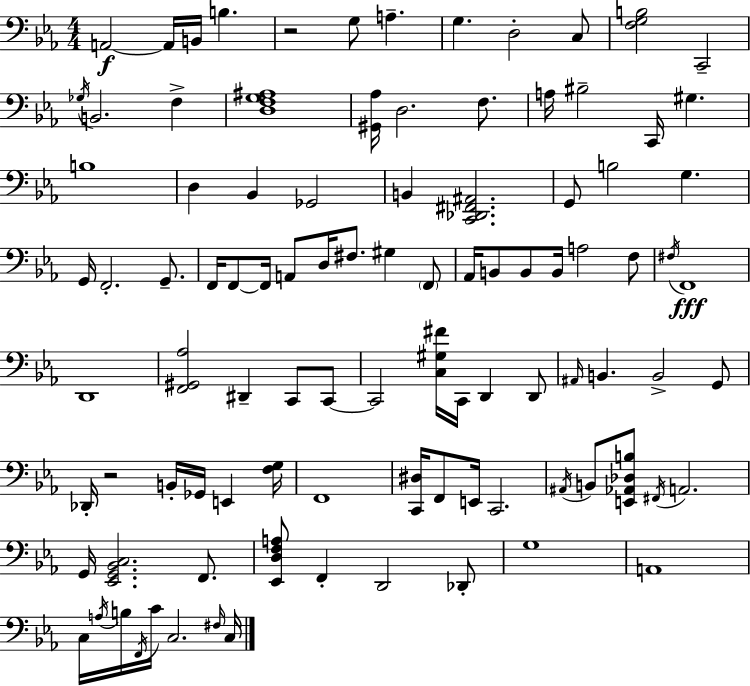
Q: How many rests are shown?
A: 2